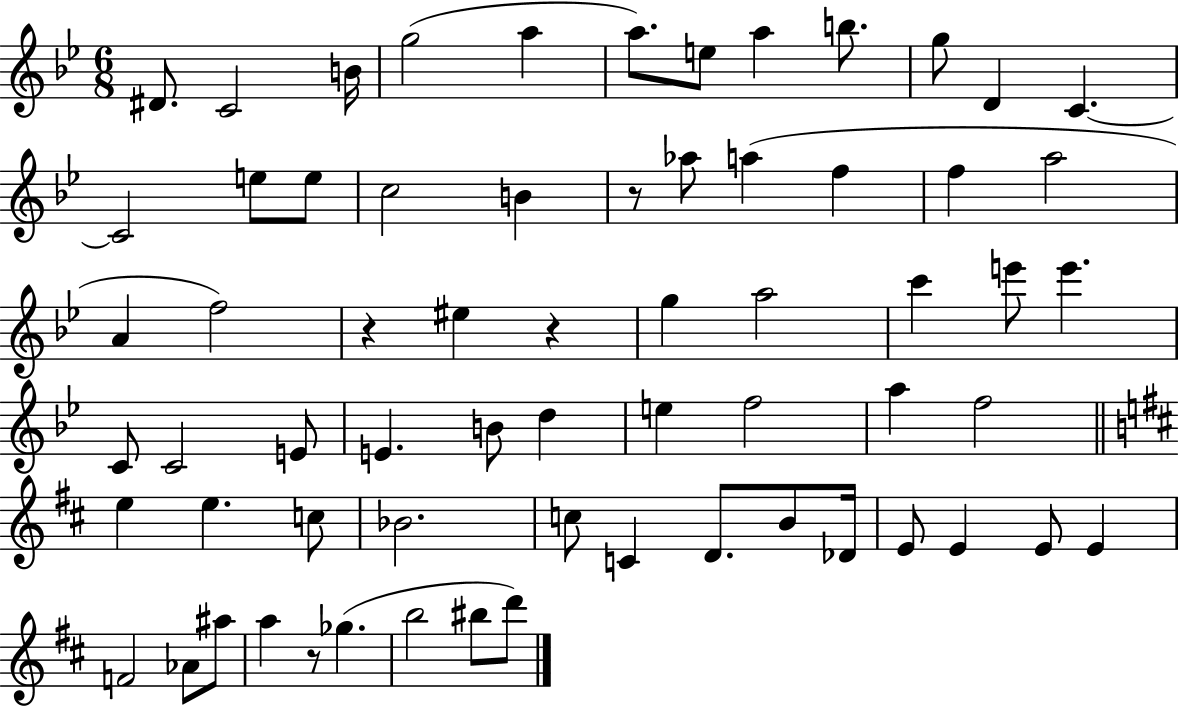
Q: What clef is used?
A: treble